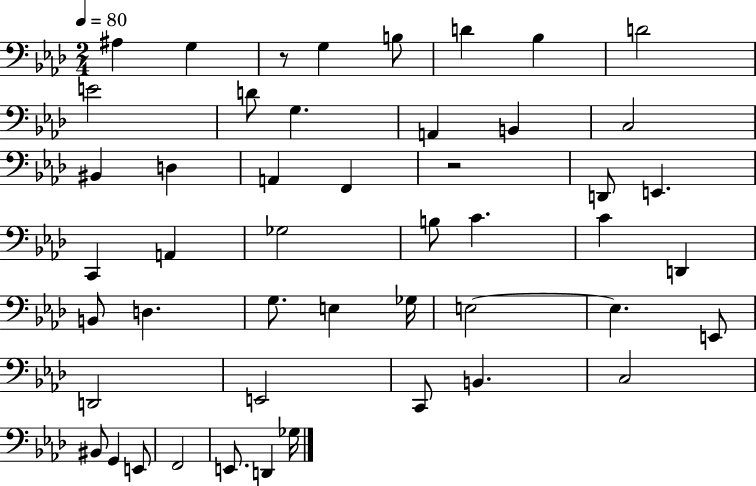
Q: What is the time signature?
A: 2/4